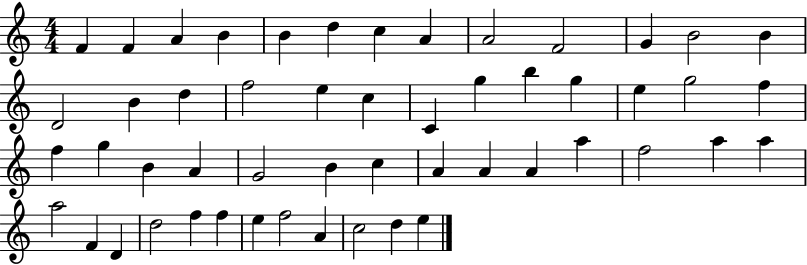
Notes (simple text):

F4/q F4/q A4/q B4/q B4/q D5/q C5/q A4/q A4/h F4/h G4/q B4/h B4/q D4/h B4/q D5/q F5/h E5/q C5/q C4/q G5/q B5/q G5/q E5/q G5/h F5/q F5/q G5/q B4/q A4/q G4/h B4/q C5/q A4/q A4/q A4/q A5/q F5/h A5/q A5/q A5/h F4/q D4/q D5/h F5/q F5/q E5/q F5/h A4/q C5/h D5/q E5/q